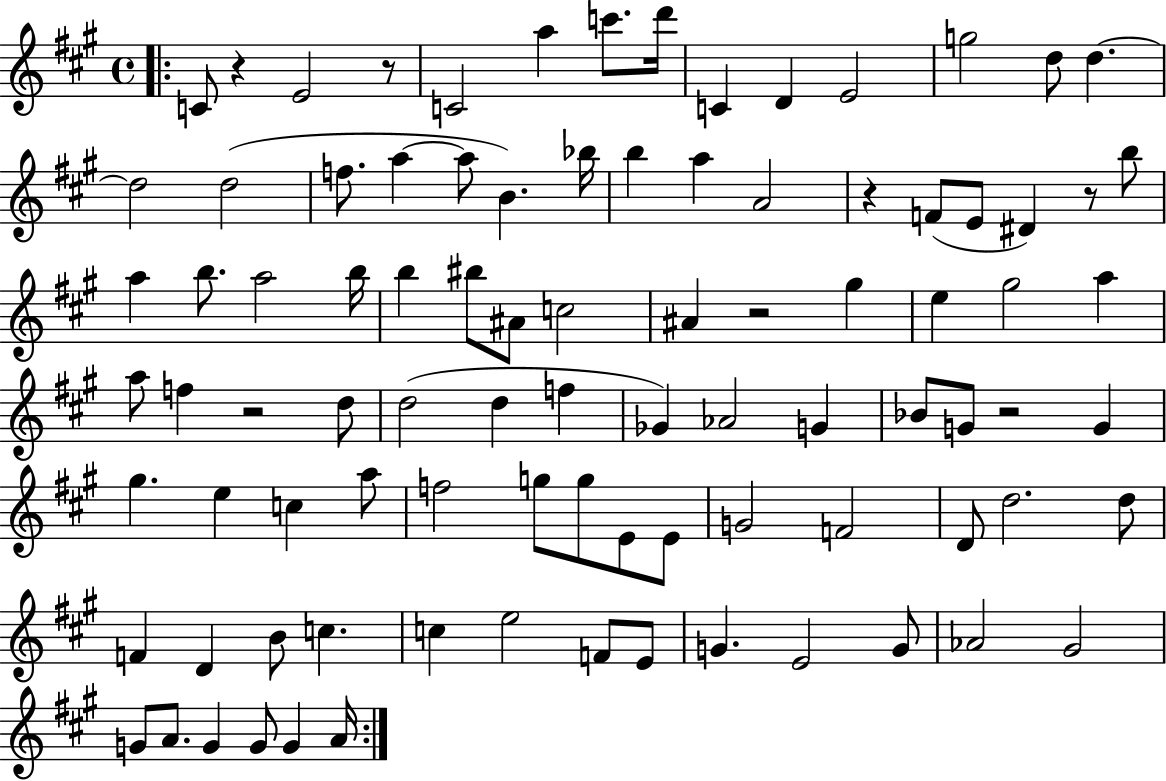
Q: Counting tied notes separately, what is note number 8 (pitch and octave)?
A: D4